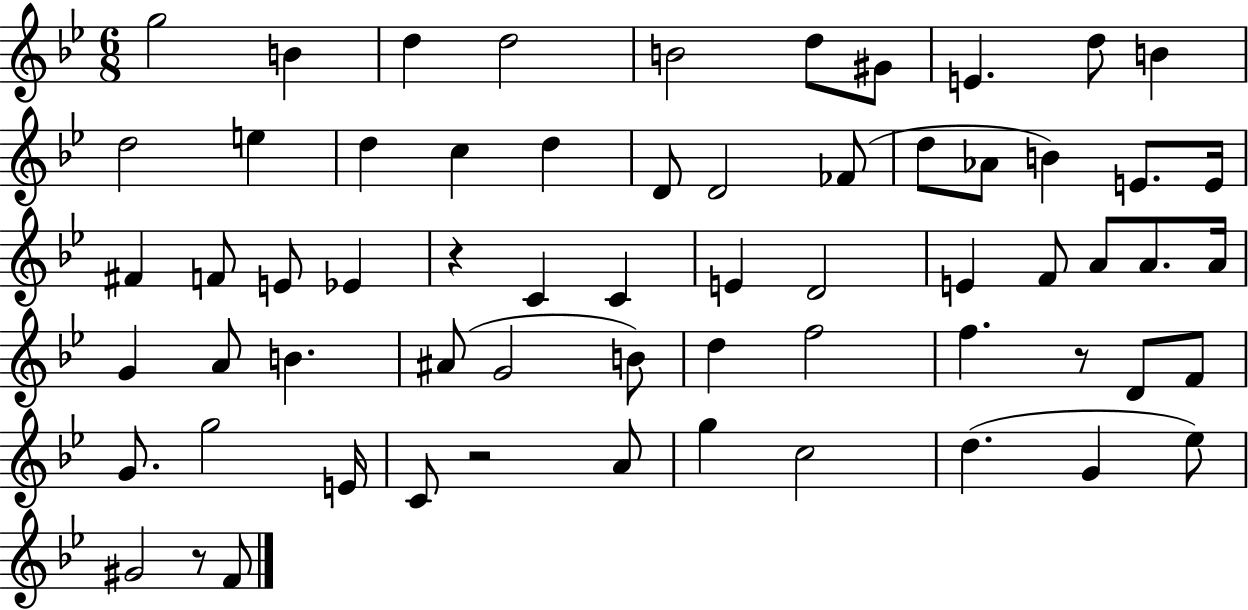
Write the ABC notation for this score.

X:1
T:
M:6/8
L:1/8
K:Bb
g4 =B2 | d2 d4 | =B4 d ^G | =E3 d =B2 |
d4 =e2 | d2 c2 d2 | D D4 (_F | d _A =B2) =E3/2 =E/2 |
^F2 =F =E _E2 | z2 C2 C2 | =E2 D4 | =E2 F A A3/2 A/2 |
G2 A =B3 | (^A G4 =B) | d2 f4 | f3 z D F |
G3/2 g4 =E/2 | C z4 A | g2 c4 | (d3 G2 e) |
^G4 z F |]